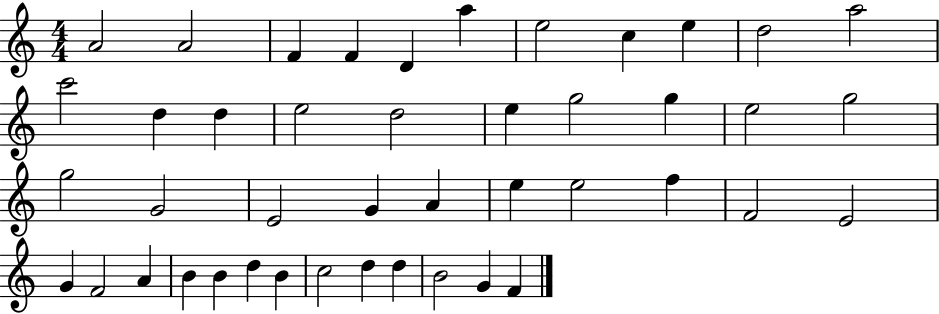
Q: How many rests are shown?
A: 0